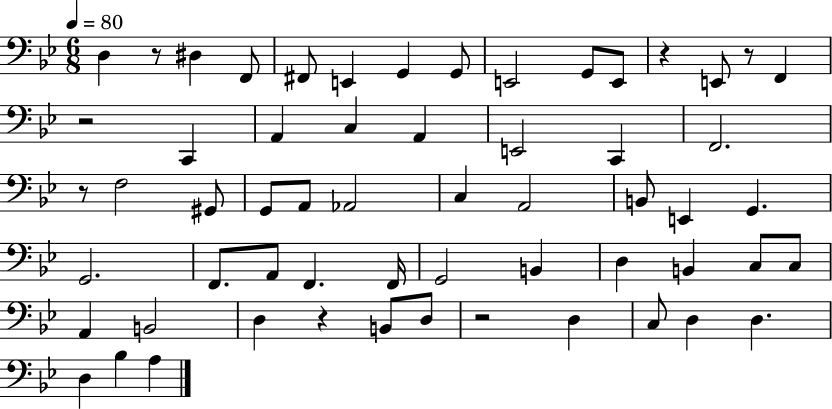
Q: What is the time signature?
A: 6/8